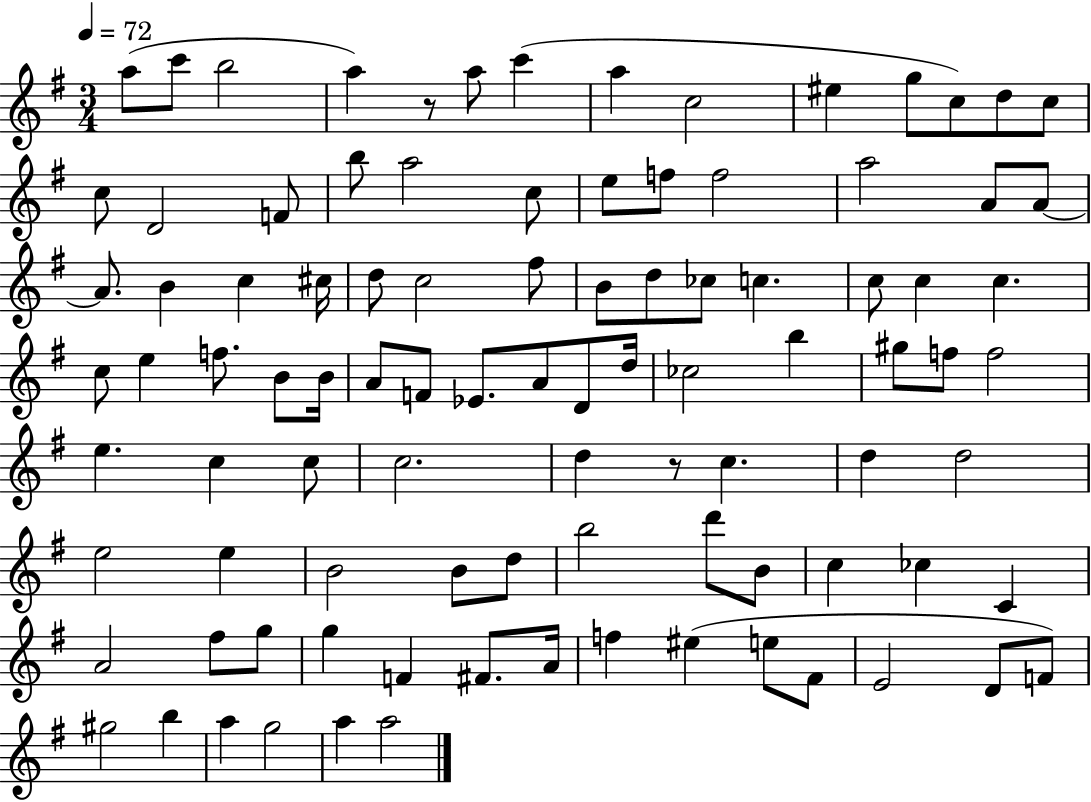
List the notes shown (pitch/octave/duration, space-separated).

A5/e C6/e B5/h A5/q R/e A5/e C6/q A5/q C5/h E#5/q G5/e C5/e D5/e C5/e C5/e D4/h F4/e B5/e A5/h C5/e E5/e F5/e F5/h A5/h A4/e A4/e A4/e. B4/q C5/q C#5/s D5/e C5/h F#5/e B4/e D5/e Cb5/e C5/q. C5/e C5/q C5/q. C5/e E5/q F5/e. B4/e B4/s A4/e F4/e Eb4/e. A4/e D4/e D5/s Cb5/h B5/q G#5/e F5/e F5/h E5/q. C5/q C5/e C5/h. D5/q R/e C5/q. D5/q D5/h E5/h E5/q B4/h B4/e D5/e B5/h D6/e B4/e C5/q Cb5/q C4/q A4/h F#5/e G5/e G5/q F4/q F#4/e. A4/s F5/q E#5/q E5/e F#4/e E4/h D4/e F4/e G#5/h B5/q A5/q G5/h A5/q A5/h